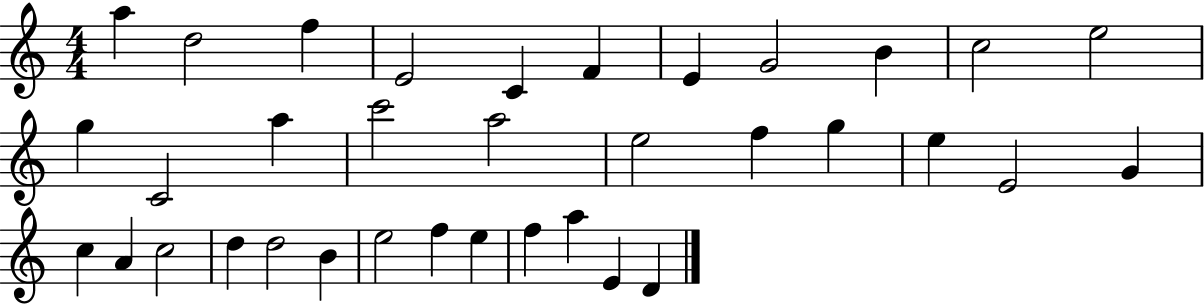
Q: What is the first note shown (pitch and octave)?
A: A5